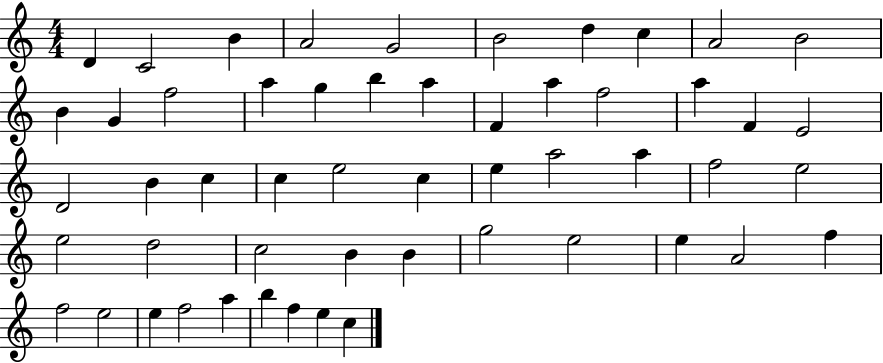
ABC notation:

X:1
T:
M:4/4
L:1/8
K:C
D2 C4 B2 | A4 G4 | B4 d2 c2 | A4 B4 |
B2 G2 f4 | a2 g2 b2 a2 | F2 a2 f4 | a2 F2 E4 |
D4 B2 c2 | c2 e4 c2 | e2 a4 a2 | f4 e4 |
e4 d4 | c4 B2 B2 | g4 e4 | e2 A4 f2 |
f4 e4 | e2 f4 a2 | b2 f2 e2 c2 |]